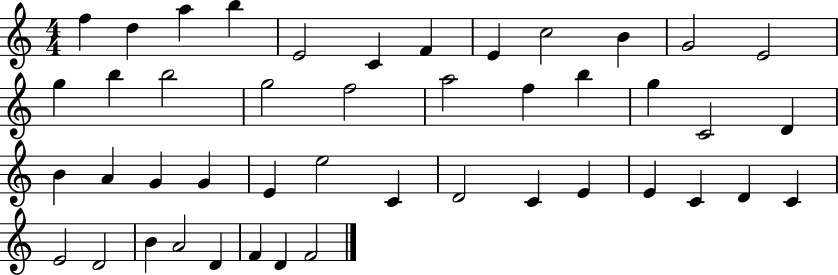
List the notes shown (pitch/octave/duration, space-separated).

F5/q D5/q A5/q B5/q E4/h C4/q F4/q E4/q C5/h B4/q G4/h E4/h G5/q B5/q B5/h G5/h F5/h A5/h F5/q B5/q G5/q C4/h D4/q B4/q A4/q G4/q G4/q E4/q E5/h C4/q D4/h C4/q E4/q E4/q C4/q D4/q C4/q E4/h D4/h B4/q A4/h D4/q F4/q D4/q F4/h